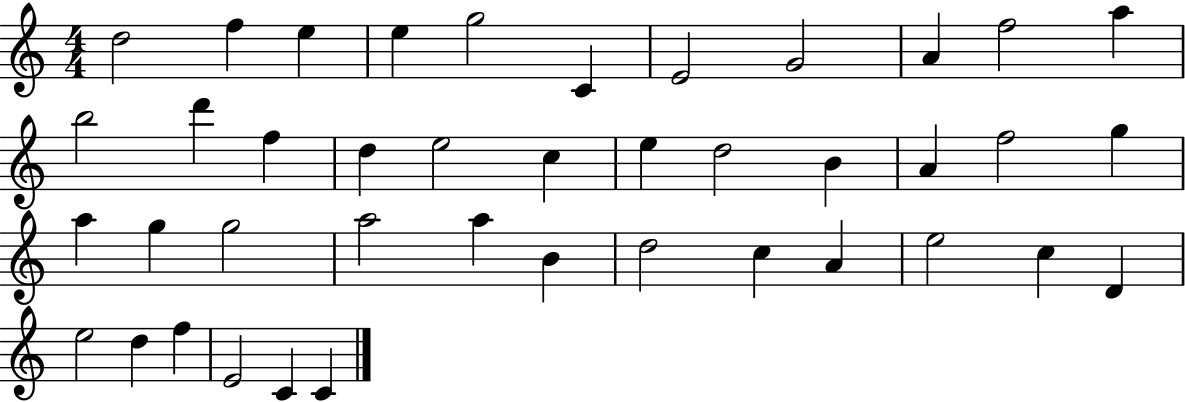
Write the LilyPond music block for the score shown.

{
  \clef treble
  \numericTimeSignature
  \time 4/4
  \key c \major
  d''2 f''4 e''4 | e''4 g''2 c'4 | e'2 g'2 | a'4 f''2 a''4 | \break b''2 d'''4 f''4 | d''4 e''2 c''4 | e''4 d''2 b'4 | a'4 f''2 g''4 | \break a''4 g''4 g''2 | a''2 a''4 b'4 | d''2 c''4 a'4 | e''2 c''4 d'4 | \break e''2 d''4 f''4 | e'2 c'4 c'4 | \bar "|."
}